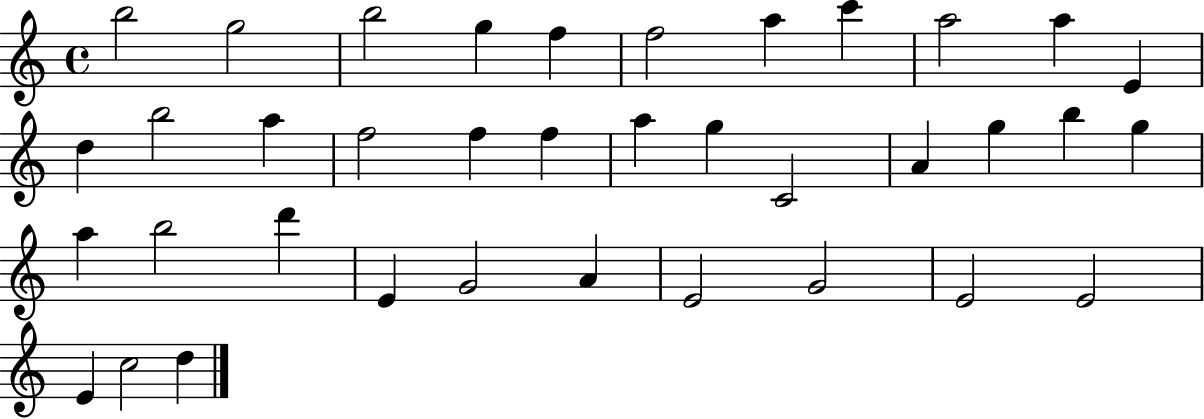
B5/h G5/h B5/h G5/q F5/q F5/h A5/q C6/q A5/h A5/q E4/q D5/q B5/h A5/q F5/h F5/q F5/q A5/q G5/q C4/h A4/q G5/q B5/q G5/q A5/q B5/h D6/q E4/q G4/h A4/q E4/h G4/h E4/h E4/h E4/q C5/h D5/q